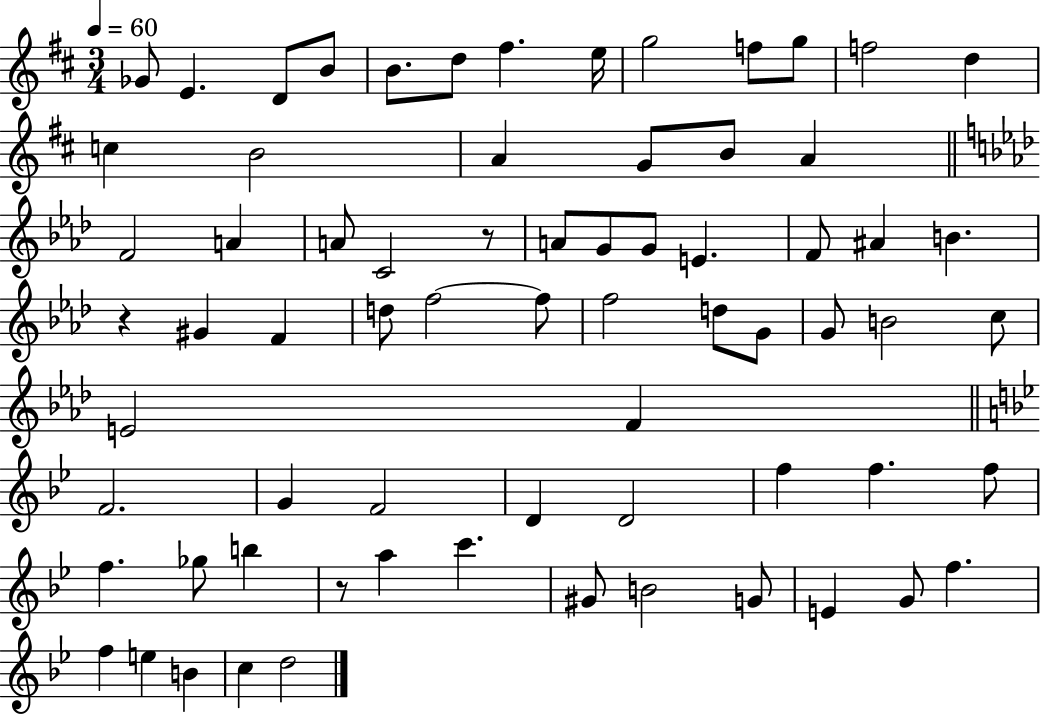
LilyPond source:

{
  \clef treble
  \numericTimeSignature
  \time 3/4
  \key d \major
  \tempo 4 = 60
  ges'8 e'4. d'8 b'8 | b'8. d''8 fis''4. e''16 | g''2 f''8 g''8 | f''2 d''4 | \break c''4 b'2 | a'4 g'8 b'8 a'4 | \bar "||" \break \key aes \major f'2 a'4 | a'8 c'2 r8 | a'8 g'8 g'8 e'4. | f'8 ais'4 b'4. | \break r4 gis'4 f'4 | d''8 f''2~ f''8 | f''2 d''8 g'8 | g'8 b'2 c''8 | \break e'2 f'4 | \bar "||" \break \key bes \major f'2. | g'4 f'2 | d'4 d'2 | f''4 f''4. f''8 | \break f''4. ges''8 b''4 | r8 a''4 c'''4. | gis'8 b'2 g'8 | e'4 g'8 f''4. | \break f''4 e''4 b'4 | c''4 d''2 | \bar "|."
}